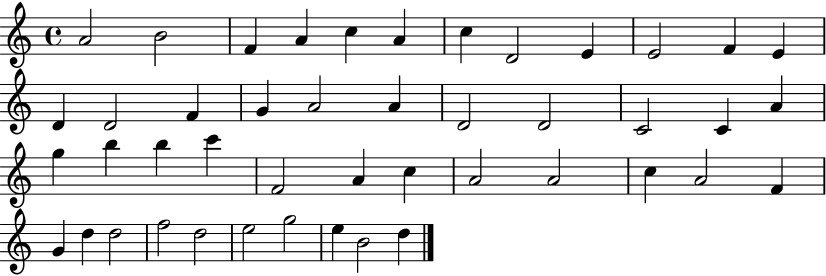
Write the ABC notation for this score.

X:1
T:
M:C
L:1/8
K:C
A4 B4 | F2 A2 c2 A2 | c2 D4 E2 | E4 F2 E2 |
D2 D4 F2 | G2 A4 A2 | D4 D4 | C4 C2 A2 |
g2 b2 b2 c'2 | F4 A2 c2 | A4 A4 | c2 A4 F2 |
G2 d2 d4 | f4 d4 | e4 g4 | e2 B4 d2 |]